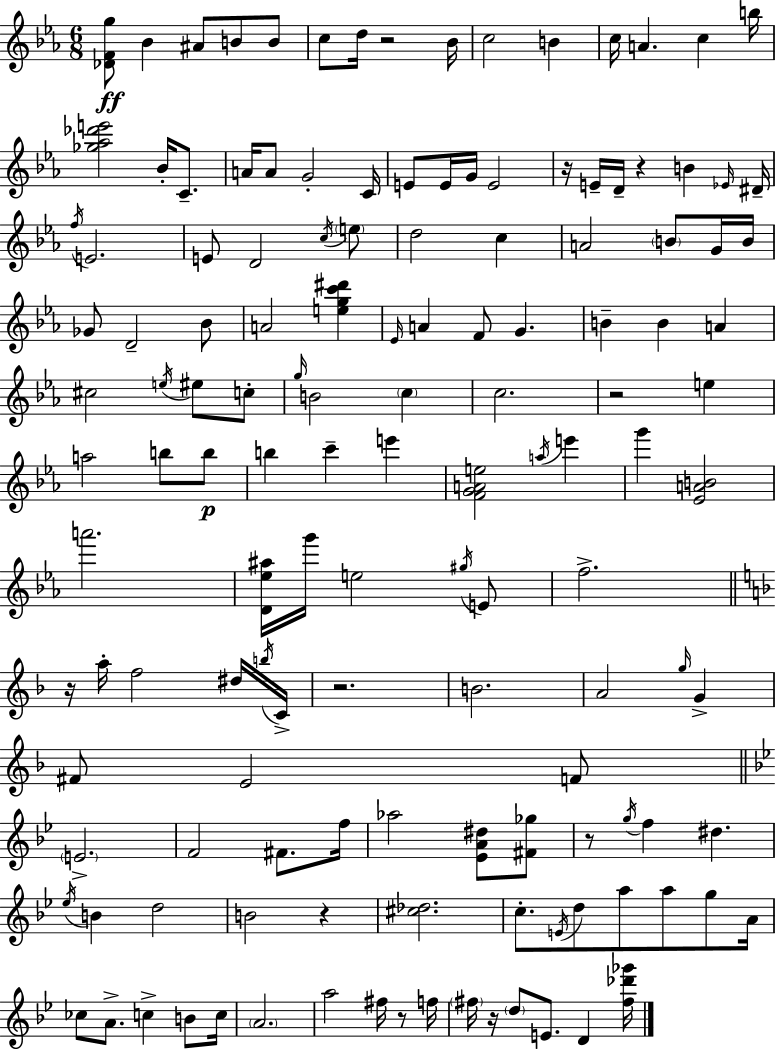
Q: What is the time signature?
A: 6/8